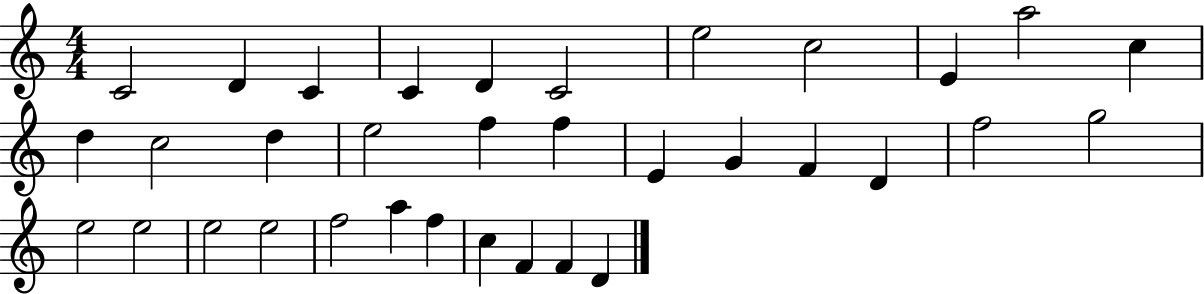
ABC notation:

X:1
T:
M:4/4
L:1/8
K:C
C4 D2 C2 | C2 D2 C4 | e4 c4 | E2 a4 c2 |
d2 c4 d2 | e4 f2 f2 | E2 G2 F2 D2 | f4 g4 |
e4 e4 | e4 e4 | f4 a2 f2 | c2 F2 F2 D2 |]